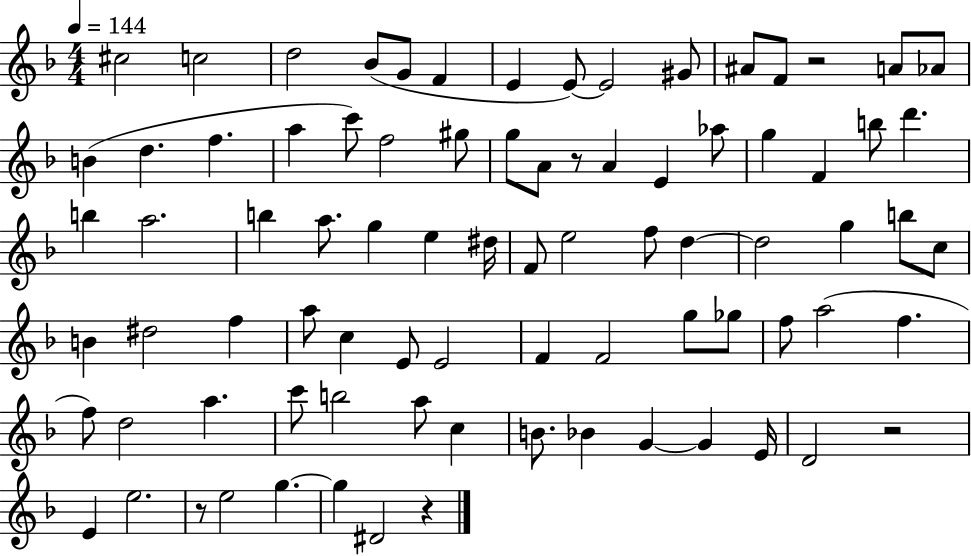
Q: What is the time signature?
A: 4/4